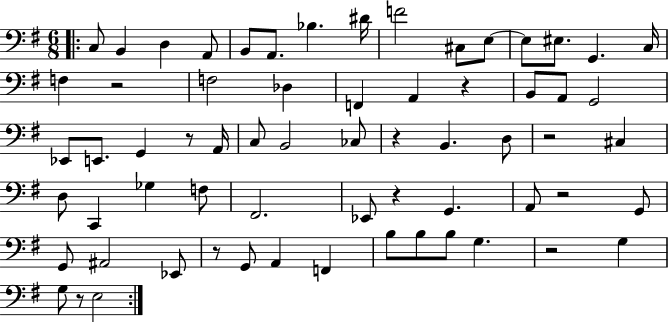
C3/e B2/q D3/q A2/e B2/e A2/e. Bb3/q. D#4/s F4/h C#3/e E3/e E3/e E#3/e. G2/q. C3/s F3/q R/h F3/h Db3/q F2/q A2/q R/q B2/e A2/e G2/h Eb2/e E2/e. G2/q R/e A2/s C3/e B2/h Cb3/e R/q B2/q. D3/e R/h C#3/q D3/e C2/q Gb3/q F3/e F#2/h. Eb2/e R/q G2/q. A2/e R/h G2/e G2/e A#2/h Eb2/e R/e G2/e A2/q F2/q B3/e B3/e B3/e G3/q. R/h G3/q G3/e R/e E3/h